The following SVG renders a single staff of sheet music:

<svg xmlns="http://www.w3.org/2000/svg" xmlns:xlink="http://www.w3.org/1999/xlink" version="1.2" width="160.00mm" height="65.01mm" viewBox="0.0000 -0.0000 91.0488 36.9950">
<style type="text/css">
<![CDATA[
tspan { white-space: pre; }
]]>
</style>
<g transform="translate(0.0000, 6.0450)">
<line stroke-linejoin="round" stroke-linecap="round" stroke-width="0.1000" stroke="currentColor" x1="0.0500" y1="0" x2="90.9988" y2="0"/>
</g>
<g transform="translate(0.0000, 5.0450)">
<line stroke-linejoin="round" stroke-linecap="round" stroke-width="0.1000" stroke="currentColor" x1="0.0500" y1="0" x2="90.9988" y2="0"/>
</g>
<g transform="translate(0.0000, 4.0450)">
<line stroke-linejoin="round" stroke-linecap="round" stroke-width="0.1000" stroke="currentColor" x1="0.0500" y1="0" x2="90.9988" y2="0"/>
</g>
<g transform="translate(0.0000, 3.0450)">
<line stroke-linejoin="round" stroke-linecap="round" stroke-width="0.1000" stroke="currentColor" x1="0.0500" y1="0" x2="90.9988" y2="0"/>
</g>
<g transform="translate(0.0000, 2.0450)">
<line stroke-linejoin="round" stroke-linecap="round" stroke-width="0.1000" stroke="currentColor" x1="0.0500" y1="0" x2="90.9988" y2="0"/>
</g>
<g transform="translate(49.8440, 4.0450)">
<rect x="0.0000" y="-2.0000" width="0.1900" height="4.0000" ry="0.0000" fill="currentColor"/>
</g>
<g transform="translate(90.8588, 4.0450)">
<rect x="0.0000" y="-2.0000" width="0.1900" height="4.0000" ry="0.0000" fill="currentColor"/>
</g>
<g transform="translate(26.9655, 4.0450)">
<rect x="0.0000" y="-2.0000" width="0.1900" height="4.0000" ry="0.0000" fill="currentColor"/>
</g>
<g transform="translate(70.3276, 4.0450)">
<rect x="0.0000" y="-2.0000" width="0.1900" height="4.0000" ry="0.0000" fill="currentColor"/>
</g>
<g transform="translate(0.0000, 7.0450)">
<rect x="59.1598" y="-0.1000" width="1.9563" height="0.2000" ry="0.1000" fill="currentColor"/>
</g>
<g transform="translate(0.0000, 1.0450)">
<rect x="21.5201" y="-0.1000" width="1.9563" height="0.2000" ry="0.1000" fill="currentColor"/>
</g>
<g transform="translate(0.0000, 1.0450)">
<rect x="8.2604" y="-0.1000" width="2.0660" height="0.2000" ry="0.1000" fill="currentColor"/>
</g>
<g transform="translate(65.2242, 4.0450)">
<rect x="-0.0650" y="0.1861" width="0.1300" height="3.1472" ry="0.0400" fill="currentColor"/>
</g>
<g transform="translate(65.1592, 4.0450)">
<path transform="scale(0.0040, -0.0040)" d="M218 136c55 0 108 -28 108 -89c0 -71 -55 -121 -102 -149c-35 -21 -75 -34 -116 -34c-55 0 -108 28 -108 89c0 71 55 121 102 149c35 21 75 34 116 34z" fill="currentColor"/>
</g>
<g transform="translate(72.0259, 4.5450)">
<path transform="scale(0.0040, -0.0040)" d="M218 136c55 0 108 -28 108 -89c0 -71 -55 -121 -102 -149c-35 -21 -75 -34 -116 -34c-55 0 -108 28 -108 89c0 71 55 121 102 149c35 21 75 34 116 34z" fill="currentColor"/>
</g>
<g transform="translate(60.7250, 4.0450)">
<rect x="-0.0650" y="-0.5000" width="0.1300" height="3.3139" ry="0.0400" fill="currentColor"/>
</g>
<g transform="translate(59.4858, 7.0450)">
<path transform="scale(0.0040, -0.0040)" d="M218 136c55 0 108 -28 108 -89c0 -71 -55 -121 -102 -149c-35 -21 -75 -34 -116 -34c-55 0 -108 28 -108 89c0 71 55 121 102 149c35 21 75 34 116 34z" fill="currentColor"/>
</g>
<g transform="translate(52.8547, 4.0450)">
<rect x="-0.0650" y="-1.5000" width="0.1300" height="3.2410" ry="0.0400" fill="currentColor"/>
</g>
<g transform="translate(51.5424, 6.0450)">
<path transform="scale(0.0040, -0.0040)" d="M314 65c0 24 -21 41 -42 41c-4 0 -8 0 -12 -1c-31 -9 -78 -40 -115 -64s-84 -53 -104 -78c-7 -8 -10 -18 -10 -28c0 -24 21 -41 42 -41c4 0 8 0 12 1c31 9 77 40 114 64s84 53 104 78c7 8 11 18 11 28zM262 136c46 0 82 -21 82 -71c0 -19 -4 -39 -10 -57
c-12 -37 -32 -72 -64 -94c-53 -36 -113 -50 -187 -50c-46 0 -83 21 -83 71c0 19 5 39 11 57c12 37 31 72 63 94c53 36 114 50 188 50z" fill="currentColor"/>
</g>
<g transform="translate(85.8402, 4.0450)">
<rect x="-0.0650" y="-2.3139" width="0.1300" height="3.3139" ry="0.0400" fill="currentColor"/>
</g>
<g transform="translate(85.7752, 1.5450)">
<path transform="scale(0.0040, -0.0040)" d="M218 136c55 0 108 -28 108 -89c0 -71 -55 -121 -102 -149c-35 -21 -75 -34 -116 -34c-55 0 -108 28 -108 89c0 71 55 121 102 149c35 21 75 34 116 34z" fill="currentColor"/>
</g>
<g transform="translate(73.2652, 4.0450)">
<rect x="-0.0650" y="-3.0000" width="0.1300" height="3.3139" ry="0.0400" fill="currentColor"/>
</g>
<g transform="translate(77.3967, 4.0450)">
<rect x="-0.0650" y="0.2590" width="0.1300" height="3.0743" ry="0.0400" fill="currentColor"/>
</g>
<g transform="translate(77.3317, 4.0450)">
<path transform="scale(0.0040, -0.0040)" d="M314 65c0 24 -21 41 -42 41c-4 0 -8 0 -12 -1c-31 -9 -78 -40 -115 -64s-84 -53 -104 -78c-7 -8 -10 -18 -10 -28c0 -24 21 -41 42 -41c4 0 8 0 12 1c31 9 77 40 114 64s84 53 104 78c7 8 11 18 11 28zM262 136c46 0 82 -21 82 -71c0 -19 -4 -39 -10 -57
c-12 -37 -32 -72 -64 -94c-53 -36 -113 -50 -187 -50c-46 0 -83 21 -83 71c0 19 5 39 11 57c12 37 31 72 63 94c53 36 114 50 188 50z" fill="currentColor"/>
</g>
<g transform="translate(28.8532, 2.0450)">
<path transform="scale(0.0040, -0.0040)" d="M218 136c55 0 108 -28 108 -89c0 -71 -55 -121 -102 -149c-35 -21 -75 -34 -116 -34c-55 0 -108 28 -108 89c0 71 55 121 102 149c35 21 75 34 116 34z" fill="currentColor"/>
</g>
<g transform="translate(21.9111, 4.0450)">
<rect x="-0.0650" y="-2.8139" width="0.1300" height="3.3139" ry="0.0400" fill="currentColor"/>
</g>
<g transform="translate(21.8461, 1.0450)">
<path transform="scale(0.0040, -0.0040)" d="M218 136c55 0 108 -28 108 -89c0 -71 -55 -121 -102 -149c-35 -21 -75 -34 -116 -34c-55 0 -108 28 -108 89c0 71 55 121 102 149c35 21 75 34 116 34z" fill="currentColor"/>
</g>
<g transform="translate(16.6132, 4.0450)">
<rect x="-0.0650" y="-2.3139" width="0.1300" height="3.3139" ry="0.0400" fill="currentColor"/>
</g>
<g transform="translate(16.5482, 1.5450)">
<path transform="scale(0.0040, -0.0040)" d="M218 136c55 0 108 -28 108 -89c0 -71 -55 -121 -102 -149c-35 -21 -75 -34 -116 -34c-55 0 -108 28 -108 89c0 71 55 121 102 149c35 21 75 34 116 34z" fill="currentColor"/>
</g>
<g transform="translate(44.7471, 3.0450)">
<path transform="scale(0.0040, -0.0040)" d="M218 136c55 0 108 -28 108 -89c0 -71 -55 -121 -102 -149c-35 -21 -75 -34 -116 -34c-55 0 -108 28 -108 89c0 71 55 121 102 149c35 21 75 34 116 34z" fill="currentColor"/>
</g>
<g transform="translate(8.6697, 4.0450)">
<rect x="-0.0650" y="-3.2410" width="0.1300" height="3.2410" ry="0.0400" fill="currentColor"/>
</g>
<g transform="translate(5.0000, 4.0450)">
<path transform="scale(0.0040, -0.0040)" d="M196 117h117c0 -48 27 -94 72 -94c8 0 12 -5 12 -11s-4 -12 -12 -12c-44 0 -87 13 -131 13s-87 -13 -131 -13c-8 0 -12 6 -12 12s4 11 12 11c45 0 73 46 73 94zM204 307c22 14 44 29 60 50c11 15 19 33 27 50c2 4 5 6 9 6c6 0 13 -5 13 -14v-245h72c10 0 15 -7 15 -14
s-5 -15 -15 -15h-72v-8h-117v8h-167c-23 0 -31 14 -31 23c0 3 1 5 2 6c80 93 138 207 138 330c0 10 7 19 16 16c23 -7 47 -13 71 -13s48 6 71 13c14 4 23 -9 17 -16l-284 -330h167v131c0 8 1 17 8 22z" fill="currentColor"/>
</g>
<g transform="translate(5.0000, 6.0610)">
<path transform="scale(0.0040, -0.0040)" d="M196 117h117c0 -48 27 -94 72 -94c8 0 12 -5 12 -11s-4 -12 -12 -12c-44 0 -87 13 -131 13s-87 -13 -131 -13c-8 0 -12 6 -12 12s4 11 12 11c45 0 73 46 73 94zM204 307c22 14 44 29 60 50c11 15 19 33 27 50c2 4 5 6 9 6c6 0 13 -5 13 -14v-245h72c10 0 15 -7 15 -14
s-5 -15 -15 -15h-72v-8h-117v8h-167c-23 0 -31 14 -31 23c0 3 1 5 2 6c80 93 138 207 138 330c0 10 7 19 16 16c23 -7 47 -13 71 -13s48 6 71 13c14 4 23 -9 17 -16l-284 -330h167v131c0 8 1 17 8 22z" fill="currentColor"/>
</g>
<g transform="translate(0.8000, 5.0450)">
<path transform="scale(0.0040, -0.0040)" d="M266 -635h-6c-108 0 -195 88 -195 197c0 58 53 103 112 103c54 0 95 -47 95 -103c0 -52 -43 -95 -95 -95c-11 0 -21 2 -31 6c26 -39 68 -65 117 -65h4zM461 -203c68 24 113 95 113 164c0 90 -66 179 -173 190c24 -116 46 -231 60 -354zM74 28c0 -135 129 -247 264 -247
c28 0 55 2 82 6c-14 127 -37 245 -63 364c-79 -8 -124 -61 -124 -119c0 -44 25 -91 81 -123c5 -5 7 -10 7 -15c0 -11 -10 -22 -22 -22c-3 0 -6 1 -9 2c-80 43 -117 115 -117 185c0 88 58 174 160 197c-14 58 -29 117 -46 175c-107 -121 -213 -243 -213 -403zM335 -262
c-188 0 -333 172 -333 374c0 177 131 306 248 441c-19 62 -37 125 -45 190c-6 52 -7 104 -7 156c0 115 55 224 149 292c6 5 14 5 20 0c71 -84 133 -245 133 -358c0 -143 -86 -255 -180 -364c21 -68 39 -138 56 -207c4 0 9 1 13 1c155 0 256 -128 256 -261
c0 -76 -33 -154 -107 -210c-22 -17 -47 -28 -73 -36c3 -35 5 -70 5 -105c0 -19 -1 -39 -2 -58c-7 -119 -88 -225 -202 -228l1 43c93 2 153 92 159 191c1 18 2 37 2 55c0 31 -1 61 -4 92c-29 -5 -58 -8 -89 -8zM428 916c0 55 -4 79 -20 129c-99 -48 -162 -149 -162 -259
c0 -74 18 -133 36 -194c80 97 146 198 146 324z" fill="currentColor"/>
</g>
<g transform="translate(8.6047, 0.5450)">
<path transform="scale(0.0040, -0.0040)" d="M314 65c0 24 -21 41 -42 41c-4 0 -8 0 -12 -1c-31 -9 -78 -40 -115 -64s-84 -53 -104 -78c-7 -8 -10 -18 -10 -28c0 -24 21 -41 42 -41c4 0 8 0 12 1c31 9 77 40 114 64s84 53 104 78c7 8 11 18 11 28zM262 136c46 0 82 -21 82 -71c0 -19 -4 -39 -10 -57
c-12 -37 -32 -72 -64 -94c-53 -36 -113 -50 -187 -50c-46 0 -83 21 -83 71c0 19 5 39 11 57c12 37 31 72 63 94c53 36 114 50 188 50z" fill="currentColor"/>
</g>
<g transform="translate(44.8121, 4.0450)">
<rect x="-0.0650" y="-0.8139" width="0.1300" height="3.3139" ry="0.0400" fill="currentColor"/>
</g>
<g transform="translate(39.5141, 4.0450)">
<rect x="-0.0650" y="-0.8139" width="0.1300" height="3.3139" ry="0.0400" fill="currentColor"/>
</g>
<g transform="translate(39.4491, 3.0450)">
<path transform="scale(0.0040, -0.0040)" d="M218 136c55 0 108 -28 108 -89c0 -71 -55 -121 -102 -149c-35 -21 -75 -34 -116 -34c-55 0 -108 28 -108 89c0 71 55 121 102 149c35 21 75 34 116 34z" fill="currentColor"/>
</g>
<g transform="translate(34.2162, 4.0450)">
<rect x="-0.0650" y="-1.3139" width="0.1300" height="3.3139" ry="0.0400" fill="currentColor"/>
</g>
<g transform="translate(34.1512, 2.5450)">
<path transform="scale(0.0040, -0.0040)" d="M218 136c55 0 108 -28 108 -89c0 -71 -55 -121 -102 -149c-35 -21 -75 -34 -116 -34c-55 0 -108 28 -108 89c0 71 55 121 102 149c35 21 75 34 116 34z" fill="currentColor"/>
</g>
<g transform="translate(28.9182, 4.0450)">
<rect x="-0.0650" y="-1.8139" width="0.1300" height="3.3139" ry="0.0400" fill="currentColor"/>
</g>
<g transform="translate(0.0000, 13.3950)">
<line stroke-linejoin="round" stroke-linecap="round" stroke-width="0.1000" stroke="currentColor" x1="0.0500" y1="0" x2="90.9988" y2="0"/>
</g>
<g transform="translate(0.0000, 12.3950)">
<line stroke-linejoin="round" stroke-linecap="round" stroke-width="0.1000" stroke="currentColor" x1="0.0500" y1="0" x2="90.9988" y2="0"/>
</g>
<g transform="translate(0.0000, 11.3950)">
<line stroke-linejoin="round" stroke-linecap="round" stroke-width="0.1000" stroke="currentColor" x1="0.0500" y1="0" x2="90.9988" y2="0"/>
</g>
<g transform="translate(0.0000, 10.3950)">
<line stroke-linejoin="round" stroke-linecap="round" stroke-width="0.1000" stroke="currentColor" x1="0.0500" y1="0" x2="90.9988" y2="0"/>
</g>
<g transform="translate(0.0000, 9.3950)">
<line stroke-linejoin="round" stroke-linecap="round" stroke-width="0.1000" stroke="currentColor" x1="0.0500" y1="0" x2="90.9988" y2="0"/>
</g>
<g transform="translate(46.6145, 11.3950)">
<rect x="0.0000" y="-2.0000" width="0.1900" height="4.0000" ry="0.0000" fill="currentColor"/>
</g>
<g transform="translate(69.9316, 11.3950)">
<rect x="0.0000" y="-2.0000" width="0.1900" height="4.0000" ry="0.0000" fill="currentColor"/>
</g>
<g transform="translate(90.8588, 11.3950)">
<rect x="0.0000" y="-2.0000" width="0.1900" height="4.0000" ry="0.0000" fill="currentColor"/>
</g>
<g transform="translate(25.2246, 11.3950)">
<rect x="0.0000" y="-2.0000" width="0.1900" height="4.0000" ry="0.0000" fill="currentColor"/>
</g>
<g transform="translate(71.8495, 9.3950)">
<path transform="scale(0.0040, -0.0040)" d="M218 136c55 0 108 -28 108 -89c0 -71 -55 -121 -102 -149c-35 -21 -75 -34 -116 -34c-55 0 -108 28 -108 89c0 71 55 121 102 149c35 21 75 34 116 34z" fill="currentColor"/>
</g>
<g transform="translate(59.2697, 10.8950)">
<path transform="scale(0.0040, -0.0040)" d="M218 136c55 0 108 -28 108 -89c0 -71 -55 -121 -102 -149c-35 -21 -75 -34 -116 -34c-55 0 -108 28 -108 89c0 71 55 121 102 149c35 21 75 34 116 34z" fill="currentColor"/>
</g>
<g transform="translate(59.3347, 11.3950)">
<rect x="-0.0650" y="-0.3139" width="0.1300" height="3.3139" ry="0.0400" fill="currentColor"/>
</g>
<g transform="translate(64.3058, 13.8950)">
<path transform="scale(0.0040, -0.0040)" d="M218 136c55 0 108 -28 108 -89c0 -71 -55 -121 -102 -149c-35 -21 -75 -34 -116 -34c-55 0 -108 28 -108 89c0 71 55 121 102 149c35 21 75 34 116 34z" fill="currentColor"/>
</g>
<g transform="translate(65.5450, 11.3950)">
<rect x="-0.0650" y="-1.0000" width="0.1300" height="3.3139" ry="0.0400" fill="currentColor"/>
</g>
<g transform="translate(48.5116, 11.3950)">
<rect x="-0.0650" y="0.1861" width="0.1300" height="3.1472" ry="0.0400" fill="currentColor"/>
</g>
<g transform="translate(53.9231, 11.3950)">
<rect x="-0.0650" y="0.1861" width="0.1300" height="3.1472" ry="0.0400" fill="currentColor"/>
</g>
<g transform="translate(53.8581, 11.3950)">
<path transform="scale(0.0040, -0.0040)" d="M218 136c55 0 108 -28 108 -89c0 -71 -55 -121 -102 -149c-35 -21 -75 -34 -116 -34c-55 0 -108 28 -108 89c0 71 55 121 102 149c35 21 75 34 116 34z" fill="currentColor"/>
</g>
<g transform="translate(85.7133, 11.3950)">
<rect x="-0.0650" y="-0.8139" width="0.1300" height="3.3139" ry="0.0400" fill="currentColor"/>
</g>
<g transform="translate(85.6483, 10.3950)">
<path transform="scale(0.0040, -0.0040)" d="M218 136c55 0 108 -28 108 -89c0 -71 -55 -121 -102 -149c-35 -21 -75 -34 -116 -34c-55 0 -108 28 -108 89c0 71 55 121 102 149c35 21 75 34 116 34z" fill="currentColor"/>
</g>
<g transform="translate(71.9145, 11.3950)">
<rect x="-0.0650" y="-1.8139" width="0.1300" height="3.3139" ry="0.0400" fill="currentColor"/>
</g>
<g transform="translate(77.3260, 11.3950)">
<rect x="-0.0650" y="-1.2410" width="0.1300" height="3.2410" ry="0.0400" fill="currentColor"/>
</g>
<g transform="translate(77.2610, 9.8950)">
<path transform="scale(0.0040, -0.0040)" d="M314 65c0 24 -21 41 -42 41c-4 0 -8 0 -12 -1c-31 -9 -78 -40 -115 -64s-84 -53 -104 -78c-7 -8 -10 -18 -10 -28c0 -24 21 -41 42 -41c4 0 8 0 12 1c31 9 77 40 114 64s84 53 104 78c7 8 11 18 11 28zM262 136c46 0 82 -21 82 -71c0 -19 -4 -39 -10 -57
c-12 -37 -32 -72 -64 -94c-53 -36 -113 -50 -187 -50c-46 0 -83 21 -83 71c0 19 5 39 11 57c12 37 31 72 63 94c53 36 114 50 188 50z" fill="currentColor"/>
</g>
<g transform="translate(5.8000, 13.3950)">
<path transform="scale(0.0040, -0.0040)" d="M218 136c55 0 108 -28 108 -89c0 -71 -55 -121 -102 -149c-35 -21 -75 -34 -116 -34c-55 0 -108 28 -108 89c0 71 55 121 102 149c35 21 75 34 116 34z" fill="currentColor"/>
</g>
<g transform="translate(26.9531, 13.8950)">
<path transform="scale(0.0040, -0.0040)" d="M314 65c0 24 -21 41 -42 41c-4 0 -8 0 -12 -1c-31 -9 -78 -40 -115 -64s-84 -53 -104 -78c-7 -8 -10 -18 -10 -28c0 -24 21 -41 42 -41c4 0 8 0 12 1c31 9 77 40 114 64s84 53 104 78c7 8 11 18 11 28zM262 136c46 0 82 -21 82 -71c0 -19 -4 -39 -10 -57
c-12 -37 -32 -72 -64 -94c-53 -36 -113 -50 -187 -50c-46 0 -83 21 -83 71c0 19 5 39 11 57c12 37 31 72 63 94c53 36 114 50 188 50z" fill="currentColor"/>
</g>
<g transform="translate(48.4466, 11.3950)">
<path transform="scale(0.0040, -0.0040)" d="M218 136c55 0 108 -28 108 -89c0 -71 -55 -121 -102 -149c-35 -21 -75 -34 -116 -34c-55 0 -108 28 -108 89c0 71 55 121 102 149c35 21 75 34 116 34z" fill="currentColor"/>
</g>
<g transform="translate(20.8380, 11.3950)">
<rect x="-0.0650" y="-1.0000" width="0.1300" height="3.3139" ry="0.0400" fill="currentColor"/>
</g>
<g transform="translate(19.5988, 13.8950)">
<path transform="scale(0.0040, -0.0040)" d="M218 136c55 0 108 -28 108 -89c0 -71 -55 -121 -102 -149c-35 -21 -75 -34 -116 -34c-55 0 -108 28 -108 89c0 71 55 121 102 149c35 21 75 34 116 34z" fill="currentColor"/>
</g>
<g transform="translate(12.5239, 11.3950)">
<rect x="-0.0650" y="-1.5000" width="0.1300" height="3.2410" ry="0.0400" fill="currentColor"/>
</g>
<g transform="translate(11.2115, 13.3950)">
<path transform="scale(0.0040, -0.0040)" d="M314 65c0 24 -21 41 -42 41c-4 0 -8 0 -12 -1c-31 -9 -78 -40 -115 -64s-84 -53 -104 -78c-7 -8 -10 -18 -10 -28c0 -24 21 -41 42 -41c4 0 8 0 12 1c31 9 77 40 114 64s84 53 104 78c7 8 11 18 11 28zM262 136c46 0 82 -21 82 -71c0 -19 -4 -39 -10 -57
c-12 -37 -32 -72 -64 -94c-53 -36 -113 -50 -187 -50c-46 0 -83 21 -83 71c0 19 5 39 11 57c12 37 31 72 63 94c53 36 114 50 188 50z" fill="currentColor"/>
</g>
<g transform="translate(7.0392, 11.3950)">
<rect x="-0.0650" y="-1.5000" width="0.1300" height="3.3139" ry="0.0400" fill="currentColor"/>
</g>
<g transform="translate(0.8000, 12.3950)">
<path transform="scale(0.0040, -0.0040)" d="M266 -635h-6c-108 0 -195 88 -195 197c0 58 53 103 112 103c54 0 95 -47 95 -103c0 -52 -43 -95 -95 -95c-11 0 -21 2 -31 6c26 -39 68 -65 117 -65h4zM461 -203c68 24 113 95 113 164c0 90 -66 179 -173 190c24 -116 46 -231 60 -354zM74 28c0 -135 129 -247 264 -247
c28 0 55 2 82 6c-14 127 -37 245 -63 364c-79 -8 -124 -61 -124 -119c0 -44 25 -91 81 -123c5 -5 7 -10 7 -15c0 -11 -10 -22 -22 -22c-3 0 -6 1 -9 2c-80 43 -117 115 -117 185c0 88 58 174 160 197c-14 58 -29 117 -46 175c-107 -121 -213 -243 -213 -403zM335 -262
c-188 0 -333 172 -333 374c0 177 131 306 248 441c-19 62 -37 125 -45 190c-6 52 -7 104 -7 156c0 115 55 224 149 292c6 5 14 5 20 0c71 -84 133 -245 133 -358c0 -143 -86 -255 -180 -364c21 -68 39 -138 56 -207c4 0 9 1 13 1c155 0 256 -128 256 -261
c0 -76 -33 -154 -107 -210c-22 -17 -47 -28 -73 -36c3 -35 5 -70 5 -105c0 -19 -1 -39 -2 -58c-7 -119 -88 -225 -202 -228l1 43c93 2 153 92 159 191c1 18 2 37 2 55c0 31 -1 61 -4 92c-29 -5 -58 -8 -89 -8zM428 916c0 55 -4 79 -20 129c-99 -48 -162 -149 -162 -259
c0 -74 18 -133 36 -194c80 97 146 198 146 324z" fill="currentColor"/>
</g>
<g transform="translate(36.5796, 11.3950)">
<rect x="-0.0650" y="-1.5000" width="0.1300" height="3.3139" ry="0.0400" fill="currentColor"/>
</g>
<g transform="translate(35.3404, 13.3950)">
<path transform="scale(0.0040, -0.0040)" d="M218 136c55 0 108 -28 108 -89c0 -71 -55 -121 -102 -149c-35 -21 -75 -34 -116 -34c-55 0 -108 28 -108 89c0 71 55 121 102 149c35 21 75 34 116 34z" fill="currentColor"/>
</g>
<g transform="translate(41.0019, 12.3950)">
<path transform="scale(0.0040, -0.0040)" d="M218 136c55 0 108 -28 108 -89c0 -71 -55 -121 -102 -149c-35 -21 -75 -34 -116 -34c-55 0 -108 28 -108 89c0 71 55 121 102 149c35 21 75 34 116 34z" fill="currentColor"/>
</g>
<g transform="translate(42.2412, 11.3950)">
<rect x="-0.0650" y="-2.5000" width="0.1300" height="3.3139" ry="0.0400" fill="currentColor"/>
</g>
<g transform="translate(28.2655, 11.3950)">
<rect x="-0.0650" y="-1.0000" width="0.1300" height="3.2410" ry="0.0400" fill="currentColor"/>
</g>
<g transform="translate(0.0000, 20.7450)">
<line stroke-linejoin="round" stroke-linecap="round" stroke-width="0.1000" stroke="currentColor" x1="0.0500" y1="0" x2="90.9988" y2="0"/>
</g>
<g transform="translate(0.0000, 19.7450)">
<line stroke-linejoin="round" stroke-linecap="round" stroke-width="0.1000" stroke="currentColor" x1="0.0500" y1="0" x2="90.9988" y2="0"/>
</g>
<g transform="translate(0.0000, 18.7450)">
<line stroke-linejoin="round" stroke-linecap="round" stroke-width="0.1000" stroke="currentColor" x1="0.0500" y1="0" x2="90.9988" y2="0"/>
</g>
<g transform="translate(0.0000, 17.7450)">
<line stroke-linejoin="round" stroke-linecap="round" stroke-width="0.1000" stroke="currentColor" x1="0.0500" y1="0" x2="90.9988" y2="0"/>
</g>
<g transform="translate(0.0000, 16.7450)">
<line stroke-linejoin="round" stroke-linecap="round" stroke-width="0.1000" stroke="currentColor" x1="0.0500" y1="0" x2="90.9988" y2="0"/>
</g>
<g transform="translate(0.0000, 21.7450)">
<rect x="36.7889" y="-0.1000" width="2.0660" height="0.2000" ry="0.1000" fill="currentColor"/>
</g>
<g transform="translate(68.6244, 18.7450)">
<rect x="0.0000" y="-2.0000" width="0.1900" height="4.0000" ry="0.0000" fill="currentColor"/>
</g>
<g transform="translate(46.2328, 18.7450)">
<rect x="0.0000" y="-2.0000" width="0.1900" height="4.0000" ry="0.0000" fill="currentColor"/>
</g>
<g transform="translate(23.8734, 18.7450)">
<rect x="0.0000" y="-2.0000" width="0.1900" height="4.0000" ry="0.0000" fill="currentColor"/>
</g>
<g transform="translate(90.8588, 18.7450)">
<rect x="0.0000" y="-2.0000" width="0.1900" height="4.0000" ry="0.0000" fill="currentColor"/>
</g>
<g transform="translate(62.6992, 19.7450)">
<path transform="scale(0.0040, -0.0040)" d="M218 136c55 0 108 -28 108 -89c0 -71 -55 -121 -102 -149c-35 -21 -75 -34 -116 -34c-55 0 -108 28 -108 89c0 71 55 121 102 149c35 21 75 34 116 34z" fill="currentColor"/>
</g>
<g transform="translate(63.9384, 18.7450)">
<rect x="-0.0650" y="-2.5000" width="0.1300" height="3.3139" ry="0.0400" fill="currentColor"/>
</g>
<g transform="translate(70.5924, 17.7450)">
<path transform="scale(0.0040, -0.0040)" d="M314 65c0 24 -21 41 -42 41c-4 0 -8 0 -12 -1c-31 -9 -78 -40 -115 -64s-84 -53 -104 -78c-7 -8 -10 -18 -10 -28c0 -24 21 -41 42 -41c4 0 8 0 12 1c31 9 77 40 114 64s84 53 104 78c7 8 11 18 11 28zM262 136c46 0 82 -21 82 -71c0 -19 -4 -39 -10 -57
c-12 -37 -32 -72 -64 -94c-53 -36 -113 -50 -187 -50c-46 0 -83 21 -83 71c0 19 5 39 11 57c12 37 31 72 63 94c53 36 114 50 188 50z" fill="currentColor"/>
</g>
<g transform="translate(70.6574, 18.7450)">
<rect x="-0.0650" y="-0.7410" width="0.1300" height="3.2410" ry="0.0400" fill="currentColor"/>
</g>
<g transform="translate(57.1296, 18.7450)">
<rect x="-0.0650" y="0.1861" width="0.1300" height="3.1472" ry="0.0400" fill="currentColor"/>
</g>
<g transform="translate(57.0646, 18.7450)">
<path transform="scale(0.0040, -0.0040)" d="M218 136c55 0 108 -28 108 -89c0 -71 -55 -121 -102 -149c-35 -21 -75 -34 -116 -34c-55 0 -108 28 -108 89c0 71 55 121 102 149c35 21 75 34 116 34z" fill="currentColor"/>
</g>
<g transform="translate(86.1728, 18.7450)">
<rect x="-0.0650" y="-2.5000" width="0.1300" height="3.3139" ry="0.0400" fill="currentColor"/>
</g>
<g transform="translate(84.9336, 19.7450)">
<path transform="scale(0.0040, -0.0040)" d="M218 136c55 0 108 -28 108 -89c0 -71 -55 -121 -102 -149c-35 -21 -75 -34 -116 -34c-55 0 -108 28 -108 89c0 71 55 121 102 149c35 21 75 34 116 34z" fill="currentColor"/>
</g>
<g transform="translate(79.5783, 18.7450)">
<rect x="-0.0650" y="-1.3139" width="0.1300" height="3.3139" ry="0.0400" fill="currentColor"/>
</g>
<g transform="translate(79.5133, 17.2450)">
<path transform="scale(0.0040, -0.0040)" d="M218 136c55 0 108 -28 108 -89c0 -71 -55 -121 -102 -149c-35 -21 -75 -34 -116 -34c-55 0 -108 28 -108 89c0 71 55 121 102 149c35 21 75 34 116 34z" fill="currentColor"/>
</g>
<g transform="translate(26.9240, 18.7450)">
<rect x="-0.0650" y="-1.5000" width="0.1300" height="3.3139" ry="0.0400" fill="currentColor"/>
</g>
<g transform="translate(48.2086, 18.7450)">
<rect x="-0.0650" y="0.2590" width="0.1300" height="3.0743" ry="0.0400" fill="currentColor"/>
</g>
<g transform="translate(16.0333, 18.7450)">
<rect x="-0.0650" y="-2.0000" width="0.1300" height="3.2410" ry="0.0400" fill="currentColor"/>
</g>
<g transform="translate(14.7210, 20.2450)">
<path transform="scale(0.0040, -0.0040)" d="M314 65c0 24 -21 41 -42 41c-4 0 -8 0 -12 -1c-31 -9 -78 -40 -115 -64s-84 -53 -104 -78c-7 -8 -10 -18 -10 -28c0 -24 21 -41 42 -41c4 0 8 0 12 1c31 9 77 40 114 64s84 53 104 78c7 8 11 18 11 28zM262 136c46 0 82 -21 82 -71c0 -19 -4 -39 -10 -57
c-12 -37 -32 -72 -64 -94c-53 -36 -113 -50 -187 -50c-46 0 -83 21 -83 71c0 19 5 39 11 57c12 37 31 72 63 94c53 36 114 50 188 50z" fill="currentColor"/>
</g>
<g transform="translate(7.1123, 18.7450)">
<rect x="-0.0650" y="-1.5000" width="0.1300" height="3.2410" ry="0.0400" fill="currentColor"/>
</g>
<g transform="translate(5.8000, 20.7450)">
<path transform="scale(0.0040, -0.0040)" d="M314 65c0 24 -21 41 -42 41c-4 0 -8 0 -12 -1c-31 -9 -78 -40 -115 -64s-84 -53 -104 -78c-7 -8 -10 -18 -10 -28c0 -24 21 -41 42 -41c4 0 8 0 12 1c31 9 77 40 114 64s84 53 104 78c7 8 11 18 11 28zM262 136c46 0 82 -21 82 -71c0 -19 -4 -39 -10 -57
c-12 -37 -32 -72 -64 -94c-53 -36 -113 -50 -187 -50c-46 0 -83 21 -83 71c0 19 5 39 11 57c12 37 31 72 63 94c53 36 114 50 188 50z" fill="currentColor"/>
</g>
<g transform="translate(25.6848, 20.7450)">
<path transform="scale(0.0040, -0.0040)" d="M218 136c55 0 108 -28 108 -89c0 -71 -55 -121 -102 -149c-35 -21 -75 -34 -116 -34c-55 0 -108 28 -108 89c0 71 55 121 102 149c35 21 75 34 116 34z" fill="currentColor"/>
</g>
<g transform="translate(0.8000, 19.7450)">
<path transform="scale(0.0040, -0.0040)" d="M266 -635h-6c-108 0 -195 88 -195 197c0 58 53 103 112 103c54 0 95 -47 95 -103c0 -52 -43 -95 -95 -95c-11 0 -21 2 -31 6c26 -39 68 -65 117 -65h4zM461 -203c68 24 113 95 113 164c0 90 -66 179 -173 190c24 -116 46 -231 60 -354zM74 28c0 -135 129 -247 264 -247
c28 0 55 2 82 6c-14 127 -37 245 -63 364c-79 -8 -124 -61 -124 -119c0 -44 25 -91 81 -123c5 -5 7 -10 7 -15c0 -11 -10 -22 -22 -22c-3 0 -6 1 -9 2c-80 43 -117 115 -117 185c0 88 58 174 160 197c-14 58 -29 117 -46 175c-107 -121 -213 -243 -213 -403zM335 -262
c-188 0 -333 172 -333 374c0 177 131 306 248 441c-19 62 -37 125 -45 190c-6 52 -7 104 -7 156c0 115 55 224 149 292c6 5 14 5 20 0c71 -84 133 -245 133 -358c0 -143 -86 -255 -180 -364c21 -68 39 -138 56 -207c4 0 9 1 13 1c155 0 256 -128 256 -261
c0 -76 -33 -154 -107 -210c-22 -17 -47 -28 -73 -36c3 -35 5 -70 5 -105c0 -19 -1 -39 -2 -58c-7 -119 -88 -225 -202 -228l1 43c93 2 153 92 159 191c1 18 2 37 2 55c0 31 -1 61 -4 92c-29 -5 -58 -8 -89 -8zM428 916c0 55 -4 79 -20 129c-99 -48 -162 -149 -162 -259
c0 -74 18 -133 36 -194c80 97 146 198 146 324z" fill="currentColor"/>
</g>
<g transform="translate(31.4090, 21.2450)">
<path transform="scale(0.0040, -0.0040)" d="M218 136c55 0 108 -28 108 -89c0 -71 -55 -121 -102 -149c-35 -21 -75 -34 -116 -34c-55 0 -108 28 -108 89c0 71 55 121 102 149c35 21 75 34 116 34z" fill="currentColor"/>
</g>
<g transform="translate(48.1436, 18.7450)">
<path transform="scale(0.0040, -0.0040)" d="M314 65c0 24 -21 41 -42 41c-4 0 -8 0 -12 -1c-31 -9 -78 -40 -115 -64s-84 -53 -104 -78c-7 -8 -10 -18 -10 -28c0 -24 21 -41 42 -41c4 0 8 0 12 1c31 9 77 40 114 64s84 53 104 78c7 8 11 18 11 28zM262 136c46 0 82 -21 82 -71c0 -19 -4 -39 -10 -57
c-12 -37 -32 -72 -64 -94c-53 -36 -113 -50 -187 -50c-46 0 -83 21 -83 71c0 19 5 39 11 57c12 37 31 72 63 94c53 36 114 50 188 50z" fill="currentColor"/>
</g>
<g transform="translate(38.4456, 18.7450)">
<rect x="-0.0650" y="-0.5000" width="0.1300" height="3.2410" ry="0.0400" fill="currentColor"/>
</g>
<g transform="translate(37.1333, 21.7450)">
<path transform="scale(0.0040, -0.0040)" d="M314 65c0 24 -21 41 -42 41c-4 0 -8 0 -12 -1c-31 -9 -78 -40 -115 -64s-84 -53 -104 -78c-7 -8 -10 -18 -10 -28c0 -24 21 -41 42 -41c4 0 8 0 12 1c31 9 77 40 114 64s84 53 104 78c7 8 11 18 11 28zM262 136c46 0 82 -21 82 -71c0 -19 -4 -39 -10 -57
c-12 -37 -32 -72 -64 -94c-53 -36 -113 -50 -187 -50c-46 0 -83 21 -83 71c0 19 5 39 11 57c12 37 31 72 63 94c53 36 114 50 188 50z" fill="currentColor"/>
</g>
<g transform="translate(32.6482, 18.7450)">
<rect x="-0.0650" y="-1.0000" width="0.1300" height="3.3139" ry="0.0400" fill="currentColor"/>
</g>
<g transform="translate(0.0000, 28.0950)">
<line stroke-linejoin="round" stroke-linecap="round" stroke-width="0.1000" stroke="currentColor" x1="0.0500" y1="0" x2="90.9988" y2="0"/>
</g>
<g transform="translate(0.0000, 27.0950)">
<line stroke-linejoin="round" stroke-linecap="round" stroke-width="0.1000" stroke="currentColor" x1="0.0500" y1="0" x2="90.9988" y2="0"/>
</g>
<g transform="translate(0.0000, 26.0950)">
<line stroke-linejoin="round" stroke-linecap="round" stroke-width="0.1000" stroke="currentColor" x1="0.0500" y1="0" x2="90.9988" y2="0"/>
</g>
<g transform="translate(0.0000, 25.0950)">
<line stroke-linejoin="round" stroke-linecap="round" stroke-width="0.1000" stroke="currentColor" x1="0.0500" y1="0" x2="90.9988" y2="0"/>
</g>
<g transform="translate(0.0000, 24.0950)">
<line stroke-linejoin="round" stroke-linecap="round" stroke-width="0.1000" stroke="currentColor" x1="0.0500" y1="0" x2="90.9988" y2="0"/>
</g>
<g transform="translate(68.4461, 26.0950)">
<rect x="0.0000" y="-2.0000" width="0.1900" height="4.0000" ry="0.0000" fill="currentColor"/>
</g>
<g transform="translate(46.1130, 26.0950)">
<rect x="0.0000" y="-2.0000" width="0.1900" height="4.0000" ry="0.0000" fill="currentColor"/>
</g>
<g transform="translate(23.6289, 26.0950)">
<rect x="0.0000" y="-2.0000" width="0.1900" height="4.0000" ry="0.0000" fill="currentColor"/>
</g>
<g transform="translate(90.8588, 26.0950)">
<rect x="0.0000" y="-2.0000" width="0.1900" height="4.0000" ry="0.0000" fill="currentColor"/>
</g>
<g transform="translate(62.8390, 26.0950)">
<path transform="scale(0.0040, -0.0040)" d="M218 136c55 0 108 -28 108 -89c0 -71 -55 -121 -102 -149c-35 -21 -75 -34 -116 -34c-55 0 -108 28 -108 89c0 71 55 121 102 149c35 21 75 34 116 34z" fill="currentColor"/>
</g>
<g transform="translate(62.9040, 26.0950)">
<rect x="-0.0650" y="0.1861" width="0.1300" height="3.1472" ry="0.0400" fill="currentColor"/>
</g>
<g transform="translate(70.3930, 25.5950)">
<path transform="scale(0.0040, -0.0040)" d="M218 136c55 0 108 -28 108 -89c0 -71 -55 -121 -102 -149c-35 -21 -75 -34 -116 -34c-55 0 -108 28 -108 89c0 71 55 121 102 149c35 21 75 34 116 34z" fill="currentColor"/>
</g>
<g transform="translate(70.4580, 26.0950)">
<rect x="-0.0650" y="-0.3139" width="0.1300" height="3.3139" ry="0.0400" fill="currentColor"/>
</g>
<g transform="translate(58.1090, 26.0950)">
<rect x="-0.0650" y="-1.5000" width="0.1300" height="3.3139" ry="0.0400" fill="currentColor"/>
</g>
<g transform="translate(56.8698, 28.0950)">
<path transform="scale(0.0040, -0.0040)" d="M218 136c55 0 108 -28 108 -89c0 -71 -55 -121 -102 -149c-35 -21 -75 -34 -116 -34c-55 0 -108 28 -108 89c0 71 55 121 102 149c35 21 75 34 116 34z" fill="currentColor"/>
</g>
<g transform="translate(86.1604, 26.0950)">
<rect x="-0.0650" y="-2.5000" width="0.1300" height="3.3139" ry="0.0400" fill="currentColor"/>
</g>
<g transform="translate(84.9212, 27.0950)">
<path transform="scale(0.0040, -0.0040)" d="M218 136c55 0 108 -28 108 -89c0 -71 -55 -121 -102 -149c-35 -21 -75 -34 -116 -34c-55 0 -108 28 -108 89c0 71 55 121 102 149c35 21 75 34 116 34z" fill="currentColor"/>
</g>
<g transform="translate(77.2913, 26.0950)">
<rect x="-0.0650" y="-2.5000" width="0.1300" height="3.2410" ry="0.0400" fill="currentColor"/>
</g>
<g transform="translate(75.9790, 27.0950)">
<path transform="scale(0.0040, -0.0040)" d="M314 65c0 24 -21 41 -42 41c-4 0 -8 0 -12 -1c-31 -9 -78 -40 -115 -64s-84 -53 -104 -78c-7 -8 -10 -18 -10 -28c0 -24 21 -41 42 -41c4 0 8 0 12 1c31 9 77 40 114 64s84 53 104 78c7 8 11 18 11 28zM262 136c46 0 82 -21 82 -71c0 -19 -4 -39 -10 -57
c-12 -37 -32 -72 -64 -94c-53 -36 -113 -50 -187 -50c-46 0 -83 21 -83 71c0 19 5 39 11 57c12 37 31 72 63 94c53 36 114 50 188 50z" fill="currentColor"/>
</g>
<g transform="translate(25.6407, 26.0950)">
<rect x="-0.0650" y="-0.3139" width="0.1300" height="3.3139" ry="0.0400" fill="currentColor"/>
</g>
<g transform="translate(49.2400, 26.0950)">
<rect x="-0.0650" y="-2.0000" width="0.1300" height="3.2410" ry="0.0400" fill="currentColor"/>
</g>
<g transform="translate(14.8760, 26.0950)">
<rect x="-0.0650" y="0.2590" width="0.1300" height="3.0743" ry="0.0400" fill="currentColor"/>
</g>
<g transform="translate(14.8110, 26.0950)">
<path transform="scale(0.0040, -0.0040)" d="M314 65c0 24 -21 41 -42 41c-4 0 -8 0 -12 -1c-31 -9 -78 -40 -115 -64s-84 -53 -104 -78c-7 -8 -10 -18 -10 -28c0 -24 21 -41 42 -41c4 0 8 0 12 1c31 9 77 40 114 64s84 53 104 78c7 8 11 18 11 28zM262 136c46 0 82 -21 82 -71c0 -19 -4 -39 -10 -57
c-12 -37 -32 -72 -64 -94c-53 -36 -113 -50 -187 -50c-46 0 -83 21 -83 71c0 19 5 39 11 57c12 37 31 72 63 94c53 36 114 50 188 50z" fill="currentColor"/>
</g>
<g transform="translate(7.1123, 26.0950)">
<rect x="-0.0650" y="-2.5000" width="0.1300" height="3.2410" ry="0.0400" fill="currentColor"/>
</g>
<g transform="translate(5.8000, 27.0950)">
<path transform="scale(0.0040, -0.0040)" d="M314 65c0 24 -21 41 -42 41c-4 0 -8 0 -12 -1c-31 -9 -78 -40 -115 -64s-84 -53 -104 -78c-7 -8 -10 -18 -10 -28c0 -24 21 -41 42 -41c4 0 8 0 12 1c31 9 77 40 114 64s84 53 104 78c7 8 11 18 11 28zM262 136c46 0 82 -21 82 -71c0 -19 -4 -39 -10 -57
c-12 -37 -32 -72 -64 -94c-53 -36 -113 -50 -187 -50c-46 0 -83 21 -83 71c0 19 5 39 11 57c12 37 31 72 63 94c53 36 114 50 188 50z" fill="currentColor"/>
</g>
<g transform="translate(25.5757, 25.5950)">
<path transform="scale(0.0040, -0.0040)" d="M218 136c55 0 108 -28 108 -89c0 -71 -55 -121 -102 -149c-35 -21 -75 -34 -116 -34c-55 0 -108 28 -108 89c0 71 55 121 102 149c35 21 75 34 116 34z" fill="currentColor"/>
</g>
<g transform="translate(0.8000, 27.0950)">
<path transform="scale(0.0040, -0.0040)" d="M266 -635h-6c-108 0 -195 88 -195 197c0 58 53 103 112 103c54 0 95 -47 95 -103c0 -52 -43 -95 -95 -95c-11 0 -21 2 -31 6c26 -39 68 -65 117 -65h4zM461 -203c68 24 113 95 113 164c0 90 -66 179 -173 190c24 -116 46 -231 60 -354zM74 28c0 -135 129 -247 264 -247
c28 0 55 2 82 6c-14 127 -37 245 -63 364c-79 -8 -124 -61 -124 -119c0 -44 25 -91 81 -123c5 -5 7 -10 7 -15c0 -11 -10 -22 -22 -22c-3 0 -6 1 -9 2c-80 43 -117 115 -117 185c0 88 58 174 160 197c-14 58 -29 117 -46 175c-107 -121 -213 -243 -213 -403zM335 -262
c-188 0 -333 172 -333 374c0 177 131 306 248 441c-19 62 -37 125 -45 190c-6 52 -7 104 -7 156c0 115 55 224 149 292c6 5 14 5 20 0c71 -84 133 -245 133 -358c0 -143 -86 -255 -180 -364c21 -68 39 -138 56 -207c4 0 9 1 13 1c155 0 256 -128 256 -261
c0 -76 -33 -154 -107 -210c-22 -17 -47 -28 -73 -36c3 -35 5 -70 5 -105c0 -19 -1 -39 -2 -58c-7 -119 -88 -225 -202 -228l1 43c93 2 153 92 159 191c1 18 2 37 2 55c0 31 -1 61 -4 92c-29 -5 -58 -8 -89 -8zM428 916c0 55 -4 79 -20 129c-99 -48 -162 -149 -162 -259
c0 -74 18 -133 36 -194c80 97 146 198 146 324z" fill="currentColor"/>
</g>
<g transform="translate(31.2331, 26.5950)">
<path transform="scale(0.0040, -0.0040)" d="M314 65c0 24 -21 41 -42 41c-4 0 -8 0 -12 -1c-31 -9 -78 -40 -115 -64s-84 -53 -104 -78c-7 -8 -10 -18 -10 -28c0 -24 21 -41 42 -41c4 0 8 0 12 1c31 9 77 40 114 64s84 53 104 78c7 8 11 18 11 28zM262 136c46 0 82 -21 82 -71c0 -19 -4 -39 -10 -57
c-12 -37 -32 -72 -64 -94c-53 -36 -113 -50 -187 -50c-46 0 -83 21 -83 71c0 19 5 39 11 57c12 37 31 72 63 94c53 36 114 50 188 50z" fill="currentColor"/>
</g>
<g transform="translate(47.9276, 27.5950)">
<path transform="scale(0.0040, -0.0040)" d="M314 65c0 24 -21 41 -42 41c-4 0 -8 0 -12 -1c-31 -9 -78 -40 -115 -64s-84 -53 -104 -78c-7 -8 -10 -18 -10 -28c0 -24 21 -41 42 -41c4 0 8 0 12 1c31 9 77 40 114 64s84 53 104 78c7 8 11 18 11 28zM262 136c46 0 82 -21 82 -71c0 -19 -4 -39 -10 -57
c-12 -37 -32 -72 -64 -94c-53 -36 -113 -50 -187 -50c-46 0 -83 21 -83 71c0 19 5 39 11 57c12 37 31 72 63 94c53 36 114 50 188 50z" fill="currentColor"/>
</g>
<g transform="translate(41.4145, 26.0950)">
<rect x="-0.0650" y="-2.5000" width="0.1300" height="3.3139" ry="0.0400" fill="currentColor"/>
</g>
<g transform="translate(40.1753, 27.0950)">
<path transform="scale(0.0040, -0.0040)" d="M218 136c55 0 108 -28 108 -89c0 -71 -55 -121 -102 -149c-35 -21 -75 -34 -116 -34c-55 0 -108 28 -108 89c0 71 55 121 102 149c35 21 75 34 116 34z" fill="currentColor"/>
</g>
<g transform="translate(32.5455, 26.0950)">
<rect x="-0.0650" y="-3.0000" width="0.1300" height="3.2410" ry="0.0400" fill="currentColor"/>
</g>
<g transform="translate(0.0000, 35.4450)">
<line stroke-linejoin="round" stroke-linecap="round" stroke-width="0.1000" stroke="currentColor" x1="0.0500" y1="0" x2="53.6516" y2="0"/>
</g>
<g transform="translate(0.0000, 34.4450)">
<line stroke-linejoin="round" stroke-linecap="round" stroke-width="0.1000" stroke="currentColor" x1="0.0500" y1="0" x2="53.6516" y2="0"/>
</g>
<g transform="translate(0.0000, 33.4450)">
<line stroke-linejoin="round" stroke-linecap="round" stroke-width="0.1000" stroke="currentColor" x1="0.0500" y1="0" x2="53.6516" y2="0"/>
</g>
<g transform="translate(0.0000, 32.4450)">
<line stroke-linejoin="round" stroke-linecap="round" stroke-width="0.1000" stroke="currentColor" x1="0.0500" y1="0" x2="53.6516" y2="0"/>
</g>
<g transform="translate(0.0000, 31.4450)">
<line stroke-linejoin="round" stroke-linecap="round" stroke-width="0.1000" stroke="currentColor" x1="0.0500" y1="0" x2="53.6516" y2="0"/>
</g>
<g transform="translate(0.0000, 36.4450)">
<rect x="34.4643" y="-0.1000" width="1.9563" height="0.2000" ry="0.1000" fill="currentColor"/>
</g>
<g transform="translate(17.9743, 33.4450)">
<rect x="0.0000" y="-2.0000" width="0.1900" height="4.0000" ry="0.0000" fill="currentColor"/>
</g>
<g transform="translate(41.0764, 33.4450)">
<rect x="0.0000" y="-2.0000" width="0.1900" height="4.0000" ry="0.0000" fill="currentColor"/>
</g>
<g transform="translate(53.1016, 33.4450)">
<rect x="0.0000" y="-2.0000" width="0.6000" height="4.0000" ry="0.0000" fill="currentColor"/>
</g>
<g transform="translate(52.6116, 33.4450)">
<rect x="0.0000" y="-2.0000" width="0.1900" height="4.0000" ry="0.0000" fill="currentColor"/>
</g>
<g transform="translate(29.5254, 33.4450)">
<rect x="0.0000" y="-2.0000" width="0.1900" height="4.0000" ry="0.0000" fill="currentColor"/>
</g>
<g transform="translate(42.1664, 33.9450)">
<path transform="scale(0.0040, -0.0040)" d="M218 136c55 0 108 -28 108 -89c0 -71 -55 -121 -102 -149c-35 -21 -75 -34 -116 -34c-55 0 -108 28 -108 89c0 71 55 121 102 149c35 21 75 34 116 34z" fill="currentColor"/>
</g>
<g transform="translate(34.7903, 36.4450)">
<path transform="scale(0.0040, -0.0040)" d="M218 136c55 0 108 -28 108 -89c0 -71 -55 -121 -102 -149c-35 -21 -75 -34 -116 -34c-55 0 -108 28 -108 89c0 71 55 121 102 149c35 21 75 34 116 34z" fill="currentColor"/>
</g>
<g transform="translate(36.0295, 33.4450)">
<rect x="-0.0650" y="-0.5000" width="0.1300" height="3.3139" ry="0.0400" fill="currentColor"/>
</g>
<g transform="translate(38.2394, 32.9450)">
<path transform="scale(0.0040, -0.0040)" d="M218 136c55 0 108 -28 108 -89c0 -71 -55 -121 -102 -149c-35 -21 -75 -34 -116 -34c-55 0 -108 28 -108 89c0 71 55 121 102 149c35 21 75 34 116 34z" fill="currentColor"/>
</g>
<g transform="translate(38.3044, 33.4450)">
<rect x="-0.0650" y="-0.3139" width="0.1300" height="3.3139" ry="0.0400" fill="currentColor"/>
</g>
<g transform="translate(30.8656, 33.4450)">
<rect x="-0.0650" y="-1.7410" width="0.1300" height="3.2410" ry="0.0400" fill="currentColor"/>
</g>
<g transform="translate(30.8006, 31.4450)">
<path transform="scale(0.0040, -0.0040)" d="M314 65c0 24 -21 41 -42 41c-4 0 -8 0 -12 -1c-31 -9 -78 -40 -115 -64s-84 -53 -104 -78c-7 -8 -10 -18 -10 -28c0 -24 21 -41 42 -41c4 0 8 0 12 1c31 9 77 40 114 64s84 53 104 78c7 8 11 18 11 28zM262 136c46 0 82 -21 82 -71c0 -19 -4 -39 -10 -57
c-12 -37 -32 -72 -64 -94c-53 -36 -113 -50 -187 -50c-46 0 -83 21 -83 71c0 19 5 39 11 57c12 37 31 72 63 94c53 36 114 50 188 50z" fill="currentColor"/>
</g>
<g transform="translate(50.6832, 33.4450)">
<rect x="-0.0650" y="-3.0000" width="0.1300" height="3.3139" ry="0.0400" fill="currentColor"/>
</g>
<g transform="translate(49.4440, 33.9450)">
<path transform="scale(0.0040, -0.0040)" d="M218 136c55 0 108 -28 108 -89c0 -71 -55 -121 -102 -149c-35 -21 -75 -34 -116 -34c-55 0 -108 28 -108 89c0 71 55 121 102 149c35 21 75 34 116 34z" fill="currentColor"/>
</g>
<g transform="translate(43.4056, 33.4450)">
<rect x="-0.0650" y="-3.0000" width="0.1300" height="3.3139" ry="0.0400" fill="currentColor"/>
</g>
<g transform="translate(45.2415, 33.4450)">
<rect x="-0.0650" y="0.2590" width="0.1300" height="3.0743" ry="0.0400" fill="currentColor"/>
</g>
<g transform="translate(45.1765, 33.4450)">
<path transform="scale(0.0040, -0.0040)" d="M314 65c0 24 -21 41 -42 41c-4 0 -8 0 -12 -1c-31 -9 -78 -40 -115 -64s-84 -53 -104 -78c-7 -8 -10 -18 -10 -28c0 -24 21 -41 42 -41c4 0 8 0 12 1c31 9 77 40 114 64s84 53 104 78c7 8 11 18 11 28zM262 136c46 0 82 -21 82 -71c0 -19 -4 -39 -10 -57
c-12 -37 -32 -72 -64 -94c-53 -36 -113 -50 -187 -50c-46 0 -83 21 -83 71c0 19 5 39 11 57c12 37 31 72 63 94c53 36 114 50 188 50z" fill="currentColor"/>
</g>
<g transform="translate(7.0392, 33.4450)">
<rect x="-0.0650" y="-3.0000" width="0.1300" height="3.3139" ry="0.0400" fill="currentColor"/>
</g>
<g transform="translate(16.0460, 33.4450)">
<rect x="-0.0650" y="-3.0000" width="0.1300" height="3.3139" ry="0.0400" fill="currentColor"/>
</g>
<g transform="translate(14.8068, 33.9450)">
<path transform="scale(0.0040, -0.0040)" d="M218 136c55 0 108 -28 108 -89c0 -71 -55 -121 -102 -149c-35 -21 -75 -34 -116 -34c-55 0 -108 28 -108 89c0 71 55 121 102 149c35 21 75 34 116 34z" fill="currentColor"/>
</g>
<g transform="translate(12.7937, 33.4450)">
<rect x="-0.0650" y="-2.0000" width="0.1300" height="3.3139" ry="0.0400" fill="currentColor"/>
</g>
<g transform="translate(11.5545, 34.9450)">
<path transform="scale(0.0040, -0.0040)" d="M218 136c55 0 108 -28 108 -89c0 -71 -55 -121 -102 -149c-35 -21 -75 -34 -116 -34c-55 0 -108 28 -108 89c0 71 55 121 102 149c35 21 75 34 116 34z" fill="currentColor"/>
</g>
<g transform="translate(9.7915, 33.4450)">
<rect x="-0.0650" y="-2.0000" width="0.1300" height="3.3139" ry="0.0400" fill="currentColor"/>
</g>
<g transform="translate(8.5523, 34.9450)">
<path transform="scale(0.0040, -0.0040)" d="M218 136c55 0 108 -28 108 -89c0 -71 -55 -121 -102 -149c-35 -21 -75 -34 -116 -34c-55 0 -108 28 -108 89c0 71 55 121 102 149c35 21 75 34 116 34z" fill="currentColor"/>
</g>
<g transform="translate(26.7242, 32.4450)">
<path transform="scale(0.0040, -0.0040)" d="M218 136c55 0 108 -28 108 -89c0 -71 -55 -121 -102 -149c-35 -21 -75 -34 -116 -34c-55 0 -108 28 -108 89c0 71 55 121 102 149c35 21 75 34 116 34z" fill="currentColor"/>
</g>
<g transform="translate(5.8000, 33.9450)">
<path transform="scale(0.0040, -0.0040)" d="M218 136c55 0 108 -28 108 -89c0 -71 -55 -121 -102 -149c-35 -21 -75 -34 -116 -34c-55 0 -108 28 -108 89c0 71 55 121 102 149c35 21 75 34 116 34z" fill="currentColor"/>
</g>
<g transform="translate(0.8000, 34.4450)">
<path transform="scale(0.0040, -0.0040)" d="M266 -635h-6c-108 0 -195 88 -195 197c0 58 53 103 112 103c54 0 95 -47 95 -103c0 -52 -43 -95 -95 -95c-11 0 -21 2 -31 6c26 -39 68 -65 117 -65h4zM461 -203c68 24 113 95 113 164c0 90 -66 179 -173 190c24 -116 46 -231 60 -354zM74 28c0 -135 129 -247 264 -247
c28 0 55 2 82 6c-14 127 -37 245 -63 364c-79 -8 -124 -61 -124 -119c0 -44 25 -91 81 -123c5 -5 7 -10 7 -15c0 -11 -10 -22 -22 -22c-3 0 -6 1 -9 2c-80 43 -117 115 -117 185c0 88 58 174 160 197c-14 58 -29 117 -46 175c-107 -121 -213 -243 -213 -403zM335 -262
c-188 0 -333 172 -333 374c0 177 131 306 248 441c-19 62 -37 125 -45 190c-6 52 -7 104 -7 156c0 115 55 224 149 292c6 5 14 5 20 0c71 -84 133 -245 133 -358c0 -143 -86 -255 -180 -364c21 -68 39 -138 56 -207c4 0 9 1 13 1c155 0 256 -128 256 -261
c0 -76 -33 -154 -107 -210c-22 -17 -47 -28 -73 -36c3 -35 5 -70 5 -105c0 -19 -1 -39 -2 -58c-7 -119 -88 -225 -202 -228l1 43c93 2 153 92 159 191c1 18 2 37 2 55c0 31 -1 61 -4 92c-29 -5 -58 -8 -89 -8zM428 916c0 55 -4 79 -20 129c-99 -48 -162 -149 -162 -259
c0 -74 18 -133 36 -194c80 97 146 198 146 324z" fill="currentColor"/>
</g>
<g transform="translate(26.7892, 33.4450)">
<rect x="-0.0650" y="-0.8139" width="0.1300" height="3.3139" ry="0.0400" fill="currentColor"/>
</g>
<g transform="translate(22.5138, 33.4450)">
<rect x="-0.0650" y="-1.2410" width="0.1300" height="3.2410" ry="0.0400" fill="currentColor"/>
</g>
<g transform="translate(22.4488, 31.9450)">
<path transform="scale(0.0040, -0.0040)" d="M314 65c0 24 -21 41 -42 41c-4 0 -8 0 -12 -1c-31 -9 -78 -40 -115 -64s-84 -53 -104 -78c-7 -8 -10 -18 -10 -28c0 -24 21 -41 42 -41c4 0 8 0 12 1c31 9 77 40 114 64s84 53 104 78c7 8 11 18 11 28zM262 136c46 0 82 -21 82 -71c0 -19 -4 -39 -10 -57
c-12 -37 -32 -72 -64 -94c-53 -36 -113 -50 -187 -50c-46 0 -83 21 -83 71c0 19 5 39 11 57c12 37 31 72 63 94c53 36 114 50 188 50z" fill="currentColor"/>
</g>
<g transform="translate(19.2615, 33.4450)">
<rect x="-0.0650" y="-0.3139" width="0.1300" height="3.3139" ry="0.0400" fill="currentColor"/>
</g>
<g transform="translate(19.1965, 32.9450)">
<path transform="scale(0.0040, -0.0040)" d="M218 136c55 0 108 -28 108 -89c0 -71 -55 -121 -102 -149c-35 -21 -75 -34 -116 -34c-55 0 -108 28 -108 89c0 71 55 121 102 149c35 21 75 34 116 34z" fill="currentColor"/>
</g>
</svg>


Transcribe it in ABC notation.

X:1
T:
M:4/4
L:1/8
K:C
b4 g2 a2 | f2 e2 d2 d2 | E4 C2 B2 | A2 B4 g2 |
E2 E4 D2 | D4 E2 G2 | B2 B2 c2 D2 | f2 e4 d2 |
E4 F4 | E2 D2 C4 | B4 B2 G2 | d4 e2 G2 |
G4 B4 | c2 A4 G2 | F4 E2 B2 | c2 G4 G2 |
A2 F2 F2 A2 | c2 e4 d2 | f4 C2 c2 | A2 B4 A2 |]